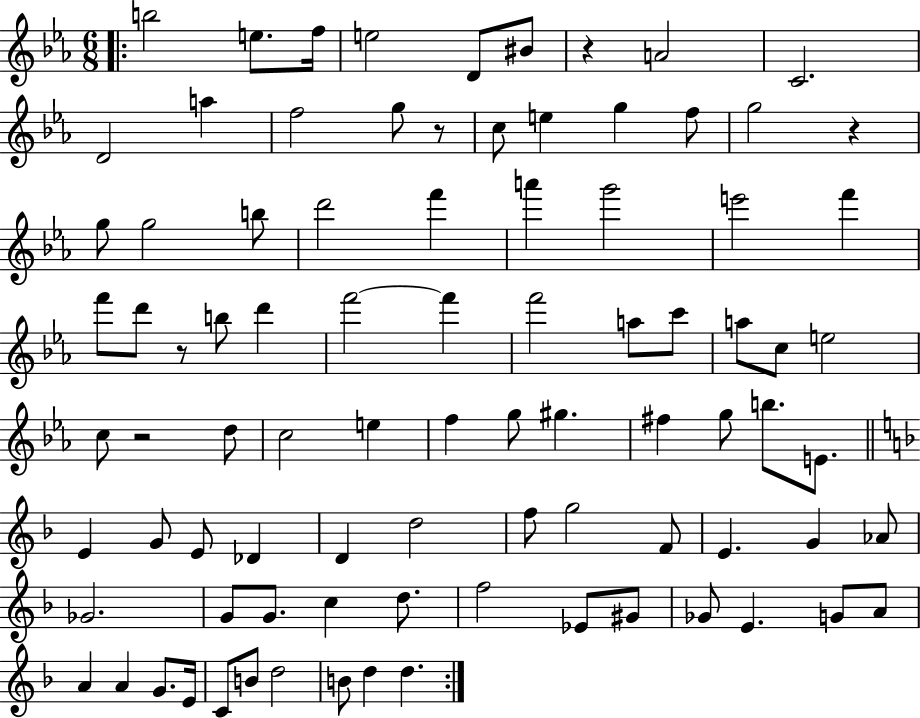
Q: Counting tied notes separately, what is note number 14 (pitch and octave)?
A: E5